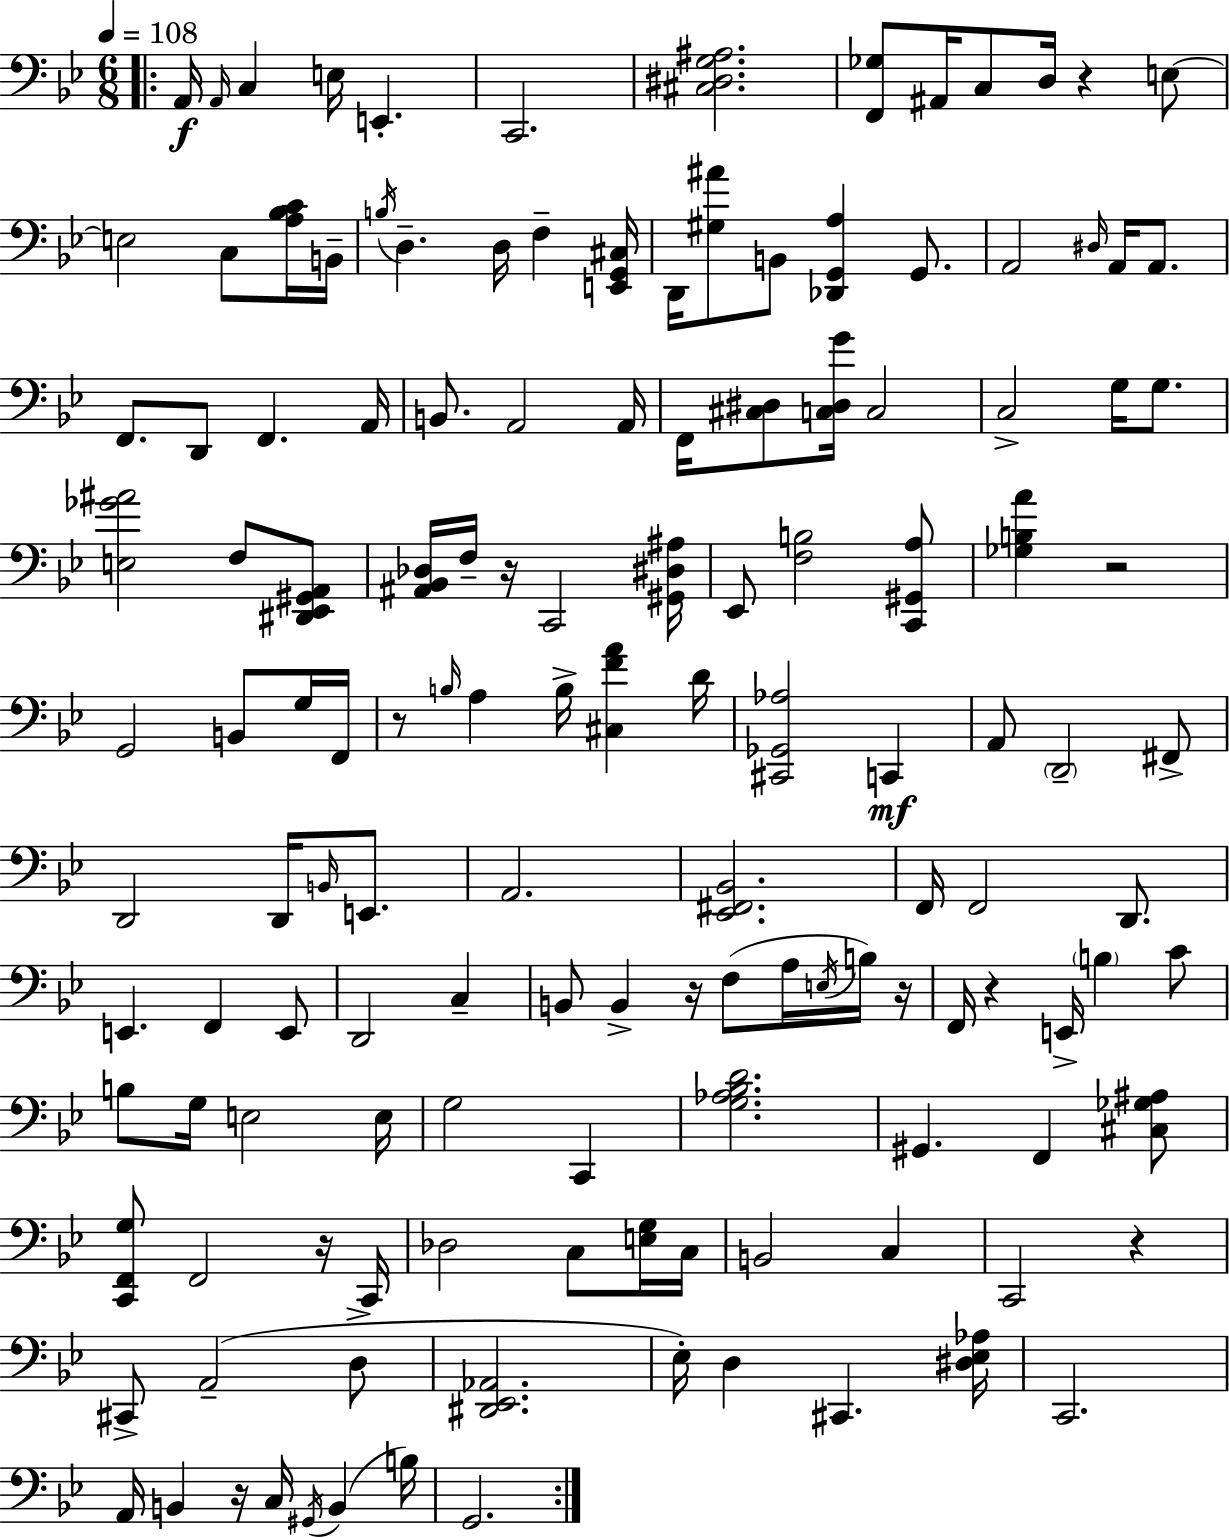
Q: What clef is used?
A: bass